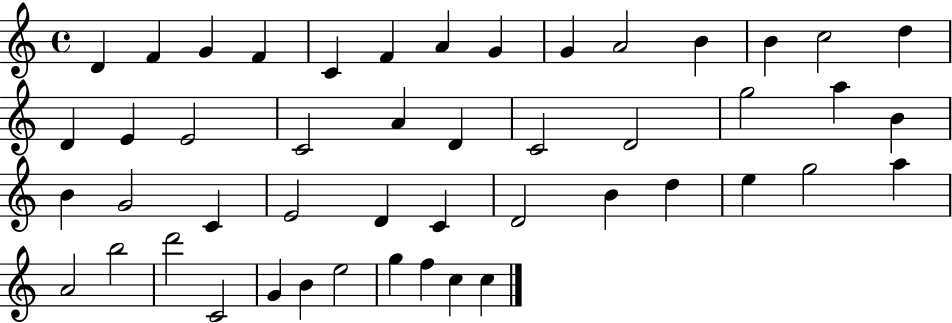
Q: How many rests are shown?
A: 0